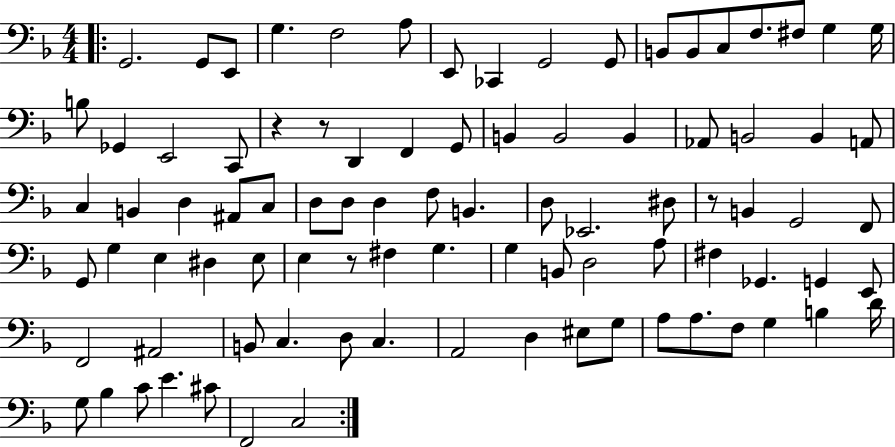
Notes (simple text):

G2/h. G2/e E2/e G3/q. F3/h A3/e E2/e Cb2/q G2/h G2/e B2/e B2/e C3/e F3/e. F#3/e G3/q G3/s B3/e Gb2/q E2/h C2/e R/q R/e D2/q F2/q G2/e B2/q B2/h B2/q Ab2/e B2/h B2/q A2/e C3/q B2/q D3/q A#2/e C3/e D3/e D3/e D3/q F3/e B2/q. D3/e Eb2/h. D#3/e R/e B2/q G2/h F2/e G2/e G3/q E3/q D#3/q E3/e E3/q R/e F#3/q G3/q. G3/q B2/e D3/h A3/e F#3/q Gb2/q. G2/q E2/e F2/h A#2/h B2/e C3/q. D3/e C3/q. A2/h D3/q E#3/e G3/e A3/e A3/e. F3/e G3/q B3/q D4/s G3/e Bb3/q C4/e E4/q. C#4/e F2/h C3/h